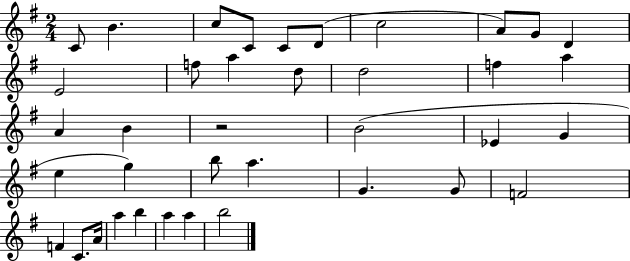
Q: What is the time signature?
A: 2/4